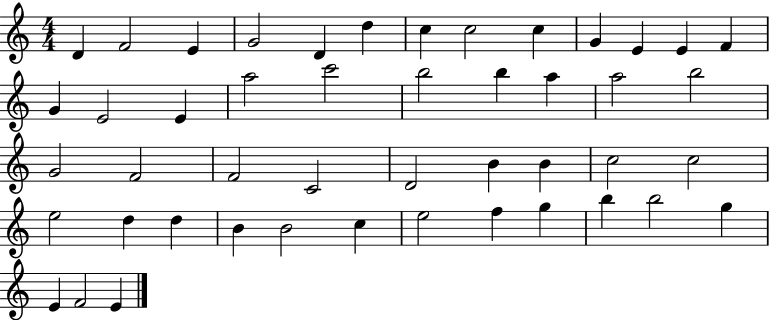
X:1
T:
M:4/4
L:1/8
K:C
D2 F4 E2 | G4 D2 d2 | c2 c4 c2 | G2 E2 E2 F2 |
G2 E4 E2 | a4 c'4 | b4 b2 a2 | a4 b4 |
G4 F4 | F4 C4 | D4 B2 B2 | c4 c4 |
e4 d2 d2 | B2 B4 c2 | e4 f2 g2 | b2 b4 g2 |
E2 F4 E2 |]